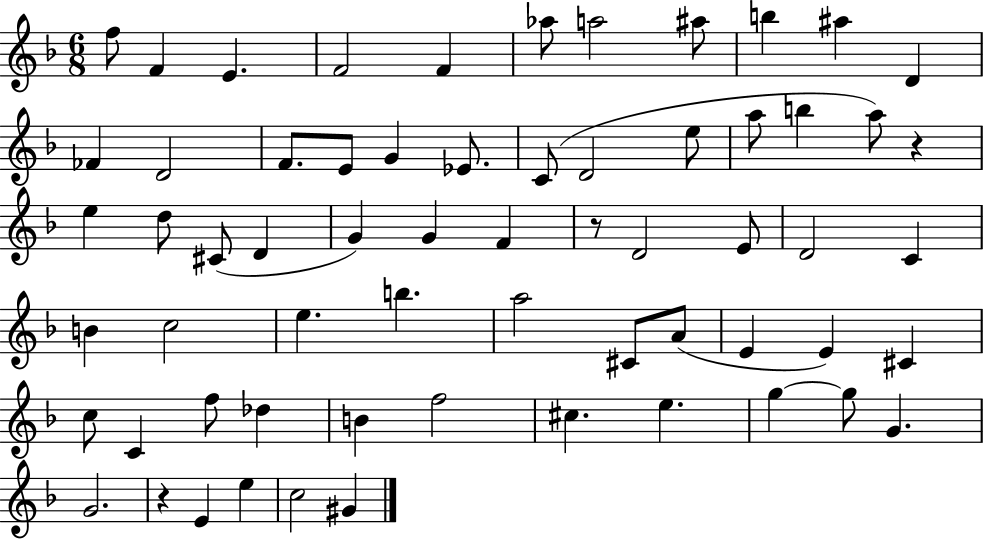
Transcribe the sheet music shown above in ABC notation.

X:1
T:
M:6/8
L:1/8
K:F
f F2 E3 | F4 F2 | _a =a4 ^a | =b2 ^a2 D2 |
_F2 D4 | F3/2 E G2 _E3/2 | (C D4 e | a =b2 a) z2 |
e2 d (^C D2 | G2) G2 F2 | z D4 E | D4 C2 |
=B2 c4 | e3 =b3 | a4 ^C (A | E2 E2) ^C2 |
c C2 f _d2 | =B2 f4 | ^c3 e3 | g2- g G3 |
G6 | z2 E2 e2 | c4 ^G2 |]